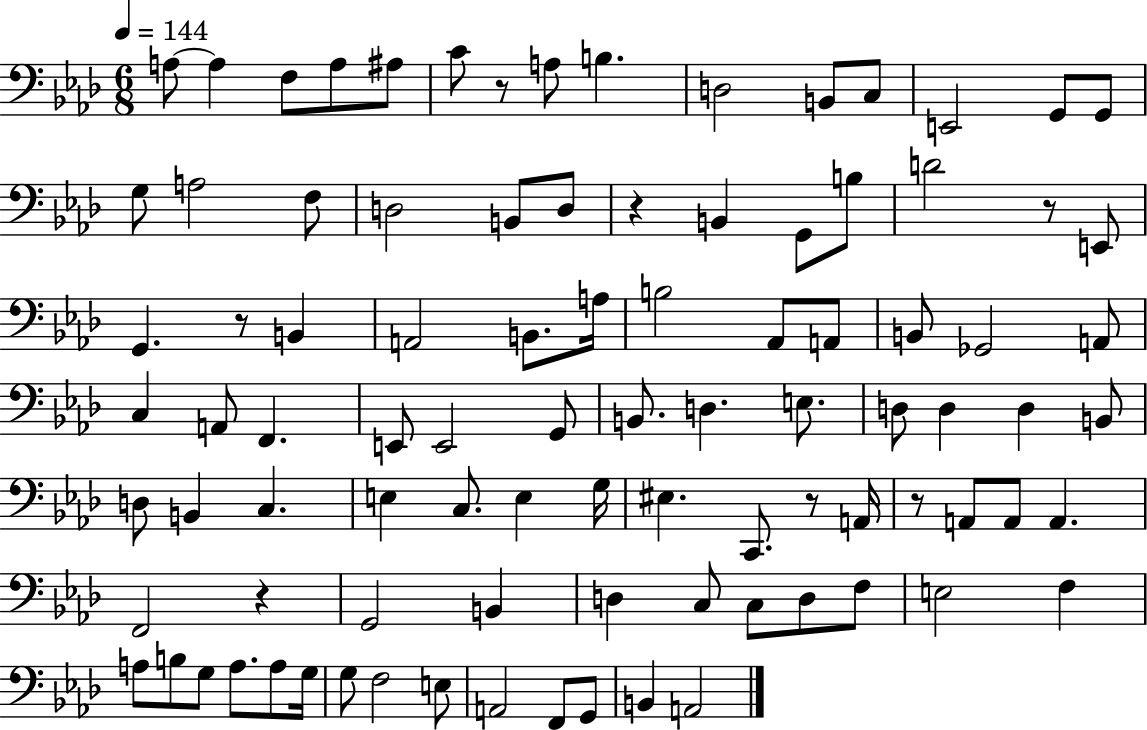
X:1
T:
M:6/8
L:1/8
Q:1/4=144
K:Ab clef=bass
=A,- =A,2 F, =A, ^A, | C z =A, =B,3 | =D,4 =B,, C, | =E,,4 G,, G,, |
G, =A,4 F, | =D,4 =B,, =D, | z2 =B,,2 G,, =B, | =D4 z =E,, |
G,,3 z =B,,2 | =A,,4 =B,,3/2 =A,/2 | =B,4 A,, =A,, | =B,, _G,,4 =A,, |
C,2 =A,, F,,3 | =E,, =E,,4 G,, | =B,,3/2 =D,3 =E,3/2 | =D, =D,2 =D,2 =B,, |
=D, =B,,2 C,3 | =E,2 C,3/2 =E,2 G,/2 | ^E,3 C,,3/2 z =A,,/2 | z =A,, =A,, =A,,3 |
F,,4 z2 | G,,4 =B,,2 | =D,2 C, C, =D, F, | =E,4 F,2 |
=A, =B, G, =A,3/2 =A, G,/2 | G, F,4 =E, | =A,,4 F,, G,, | =B,,2 =A,,4 |]